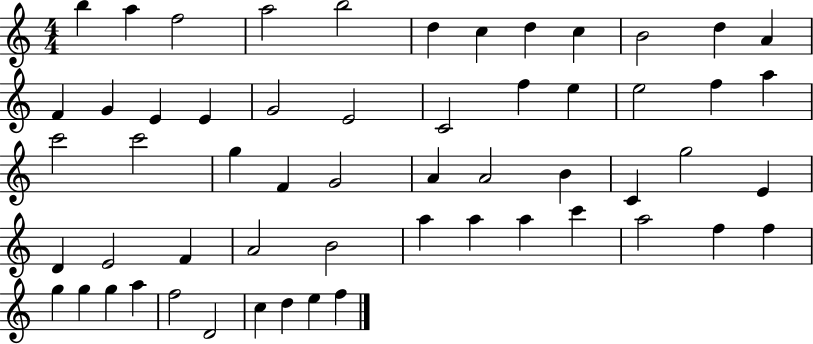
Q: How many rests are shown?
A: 0